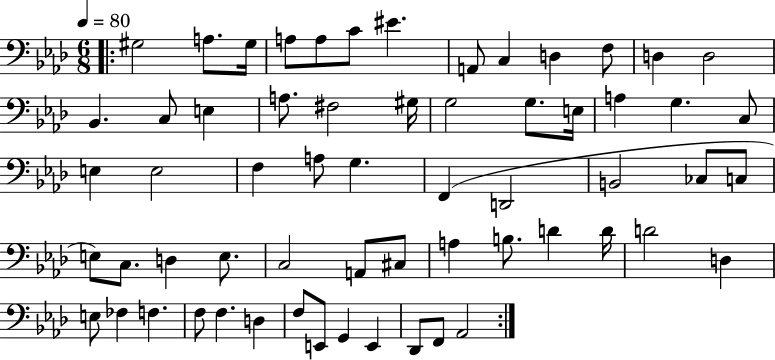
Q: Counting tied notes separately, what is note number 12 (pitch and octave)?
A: D3